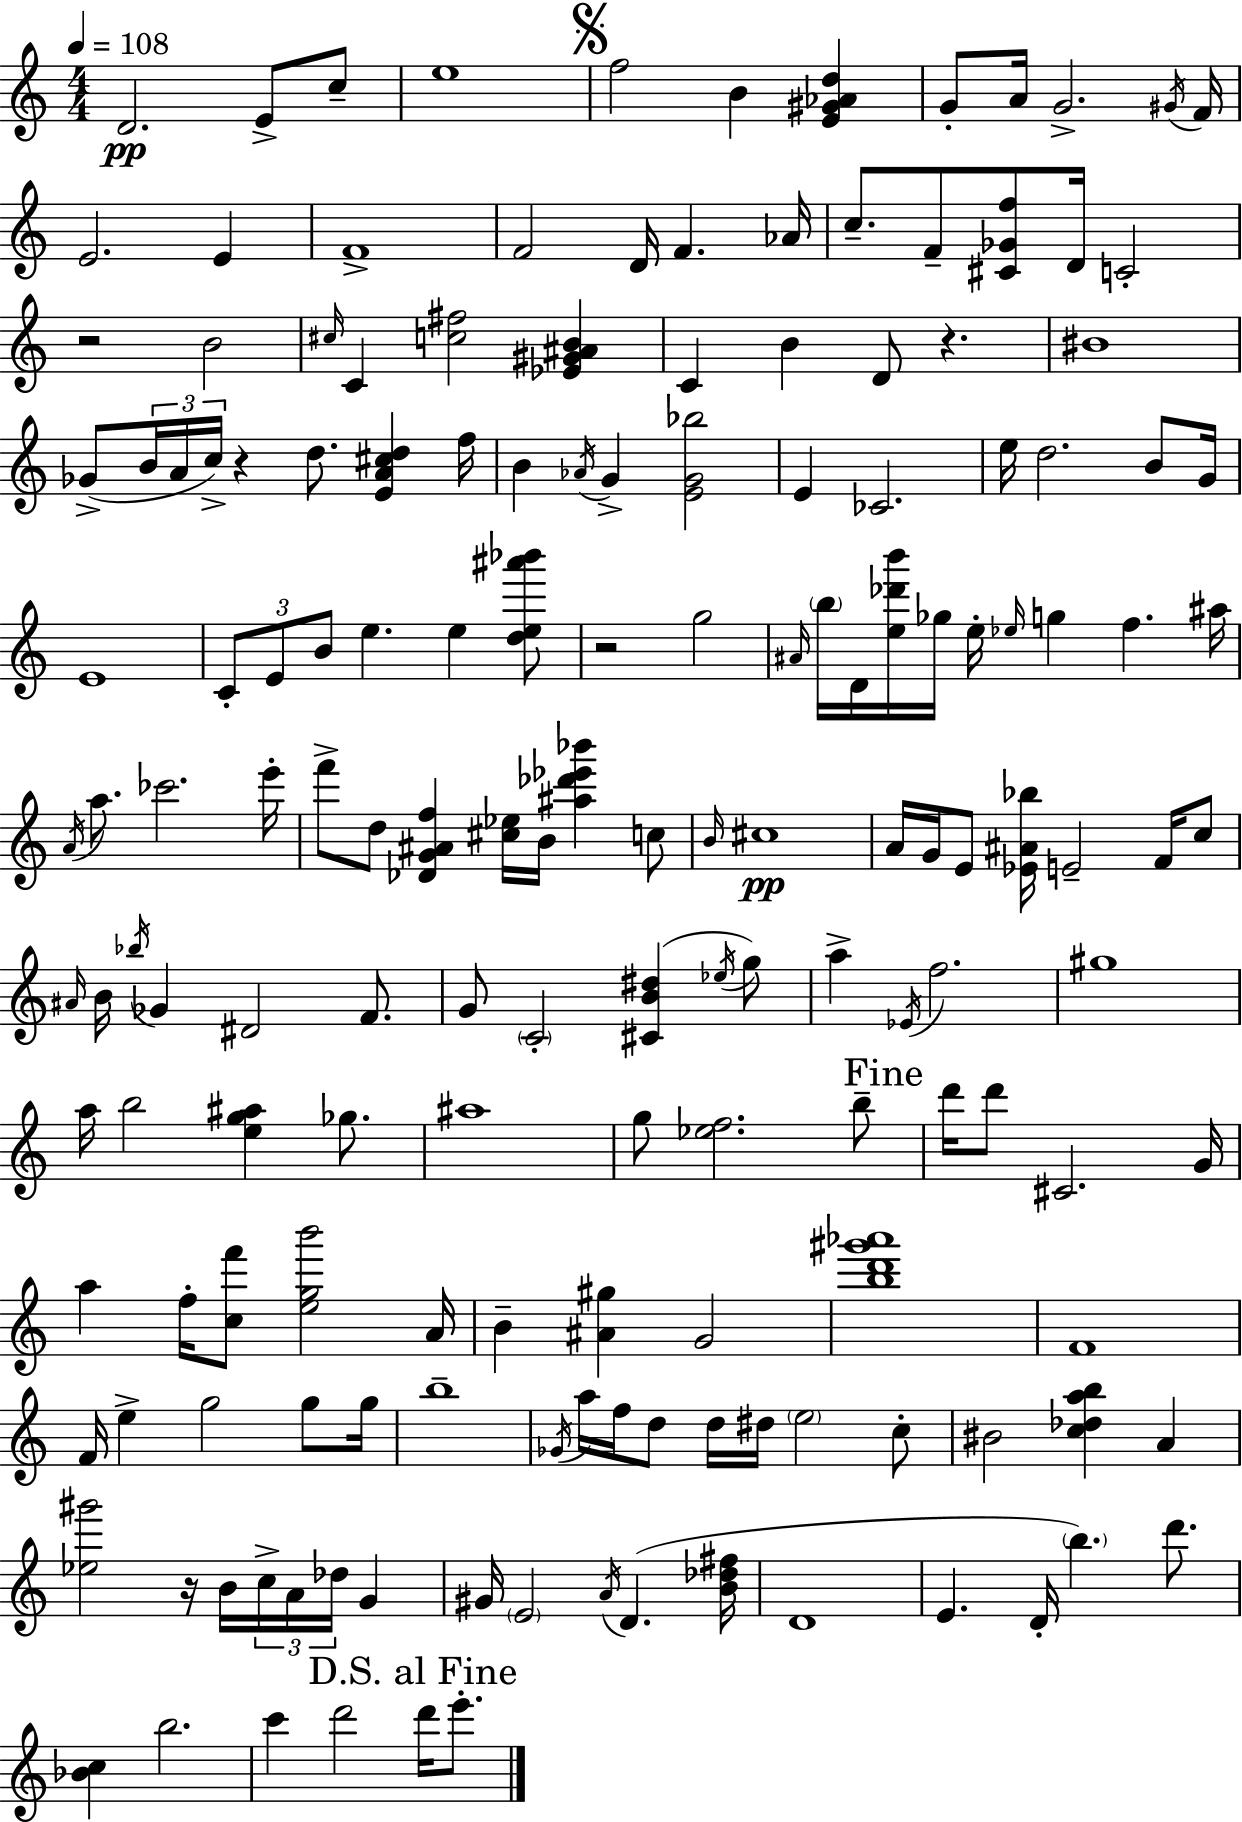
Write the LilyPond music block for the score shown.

{
  \clef treble
  \numericTimeSignature
  \time 4/4
  \key a \minor
  \tempo 4 = 108
  d'2.\pp e'8-> c''8-- | e''1 | \mark \markup { \musicglyph "scripts.segno" } f''2 b'4 <e' gis' aes' d''>4 | g'8-. a'16 g'2.-> \acciaccatura { gis'16 } f'16 | \break e'2. e'4 | f'1-> | f'2 d'16 f'4. aes'16 | c''8.-- f'8-- <cis' ges' f''>8 d'16 c'2-. | \break r2 b'2 | \grace { cis''16 } c'4 <c'' fis''>2 <ees' gis' ais' b'>4 | c'4 b'4 d'8 r4. | bis'1 | \break ges'8->( \tuplet 3/2 { b'16 a'16 c''16->) } r4 d''8. <e' a' cis'' d''>4 f''16 | b'4 \acciaccatura { aes'16 } g'4-> <e' g' bes''>2 | e'4 ces'2. | e''16 d''2. b'8 g'16 | \break e'1 | \tuplet 3/2 { c'8-. e'8 b'8 } e''4. e''4 <d'' e'' ais''' bes'''>8 | r2 g''2 | \grace { ais'16 } \parenthesize b''16 d'16 <e'' des''' b'''>16 ges''16 e''16-. \grace { ees''16 } g''4 f''4. ais''16 | \break \acciaccatura { a'16 } a''8. ces'''2. e'''16-. | f'''8-> d''8 <des' g' ais' f''>4 <cis'' ees''>16 b'16 <ais'' des''' ees''' bes'''>4 c''8 | \grace { b'16 } cis''1\pp | a'16 g'16 e'8 <ees' ais' bes''>16 e'2-- f'16 c''8 | \break \grace { ais'16 } b'16 \acciaccatura { bes''16 } ges'4 dis'2 f'8. | g'8 \parenthesize c'2-. <cis' b' dis''>4( \acciaccatura { ees''16 } g''8) | a''4-> \acciaccatura { ees'16 } f''2. | gis''1 | \break a''16 b''2 <e'' g'' ais''>4 ges''8. | ais''1 | g''8 <ees'' f''>2. b''8-- | \once \override Score.RehearsalMark.break-visibility = #begin-of-line-invisible \once \override Score.RehearsalMark.self-alignment-X = #RIGHT \mark "Fine" d'''16 d'''8 cis'2. g'16 | \break a''4 f''16-. <c'' f'''>8 <e'' g'' b'''>2 a'16 | b'4-- <ais' gis''>4 g'2 | <b'' d''' gis''' aes'''>1 | f'1 | \break f'16 e''4-> g''2 g''8 g''16 | b''1-- | \acciaccatura { ges'16 } a''16 f''16 d''8 d''16 dis''16 \parenthesize e''2 c''8-. | bis'2 <c'' des'' a'' b''>4 a'4 | \break <ees'' gis'''>2 r16 b'16 \tuplet 3/2 { c''16-> a'16 des''16 } g'4 | gis'16 \parenthesize e'2 \acciaccatura { a'16 } d'4.( <b' des'' fis''>16 | d'1 | e'4. d'16-. \parenthesize b''4.) d'''8. | \break <bes' c''>4 b''2. | c'''4 d'''2 d'''16 e'''8.-. | \once \override Score.RehearsalMark.break-visibility = #begin-of-line-invisible \once \override Score.RehearsalMark.self-alignment-X = #RIGHT \mark "D.S. al Fine" \bar "|."
}